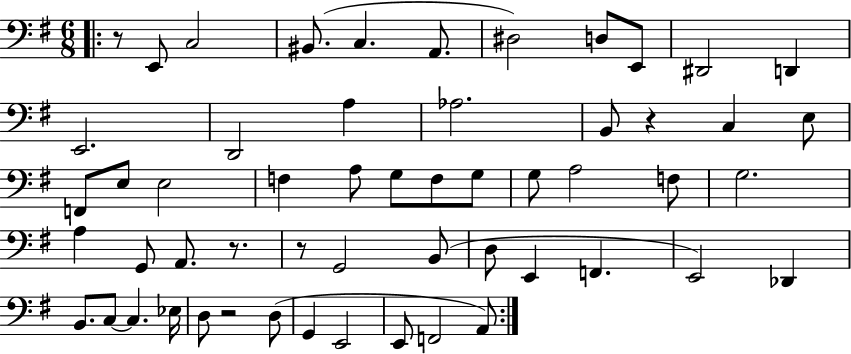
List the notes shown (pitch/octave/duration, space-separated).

R/e E2/e C3/h B#2/e. C3/q. A2/e. D#3/h D3/e E2/e D#2/h D2/q E2/h. D2/h A3/q Ab3/h. B2/e R/q C3/q E3/e F2/e E3/e E3/h F3/q A3/e G3/e F3/e G3/e G3/e A3/h F3/e G3/h. A3/q G2/e A2/e. R/e. R/e G2/h B2/e D3/e E2/q F2/q. E2/h Db2/q B2/e. C3/e C3/q. Eb3/s D3/e R/h D3/e G2/q E2/h E2/e F2/h A2/e